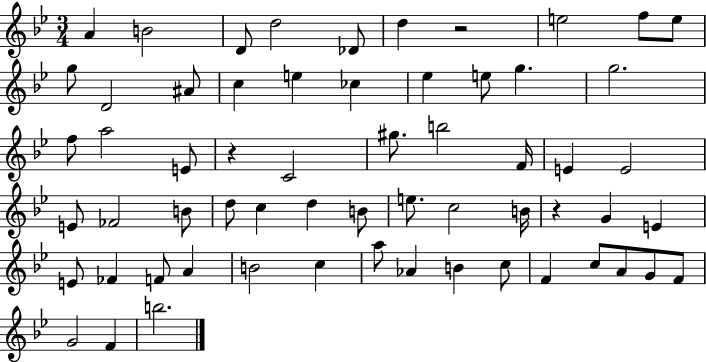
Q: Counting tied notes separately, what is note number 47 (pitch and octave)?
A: A5